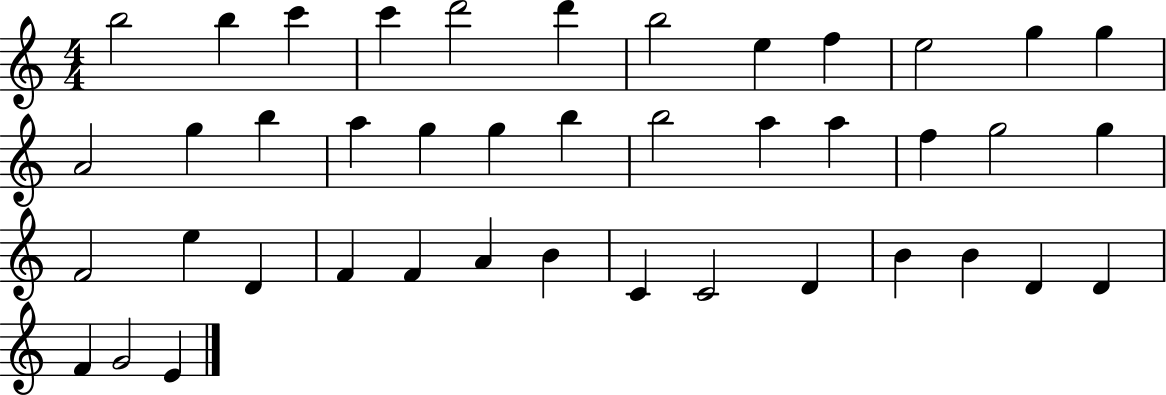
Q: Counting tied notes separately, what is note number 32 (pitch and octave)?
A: B4